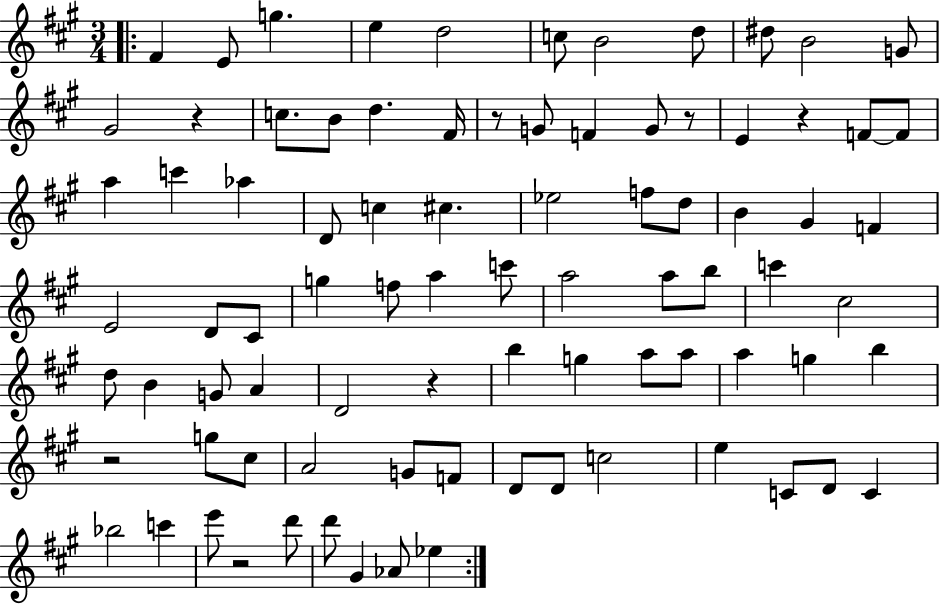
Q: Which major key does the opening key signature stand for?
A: A major